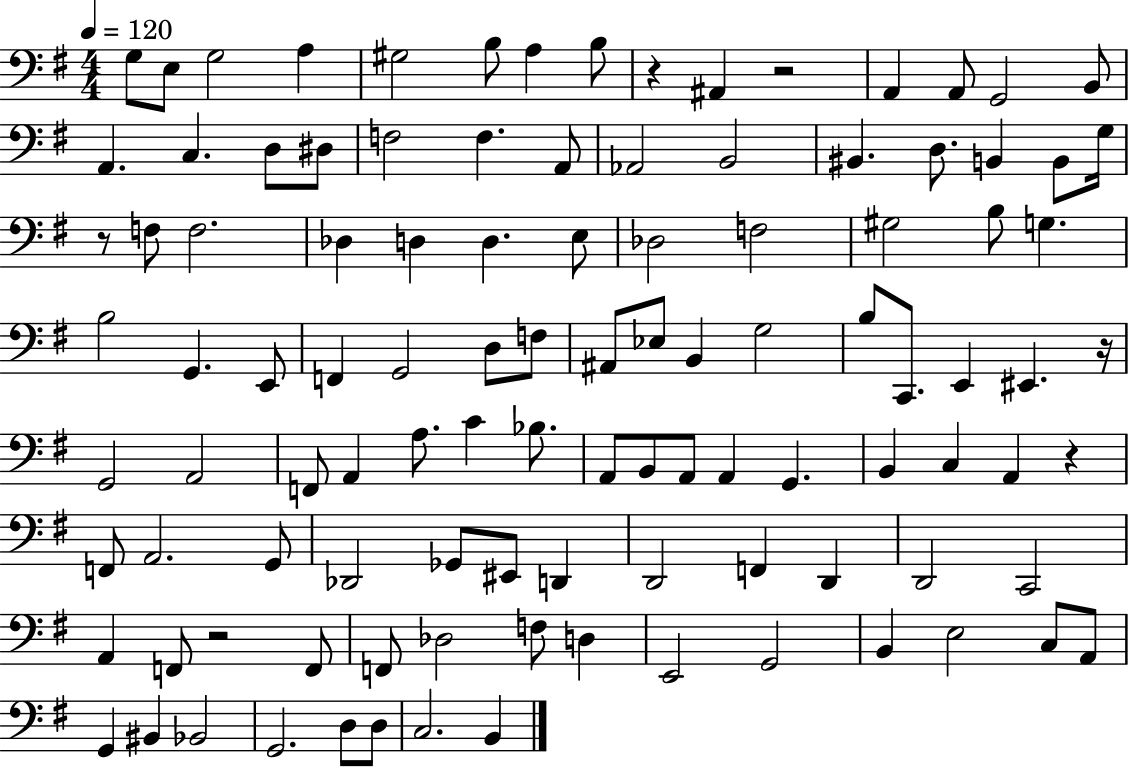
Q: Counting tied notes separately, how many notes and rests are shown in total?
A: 107